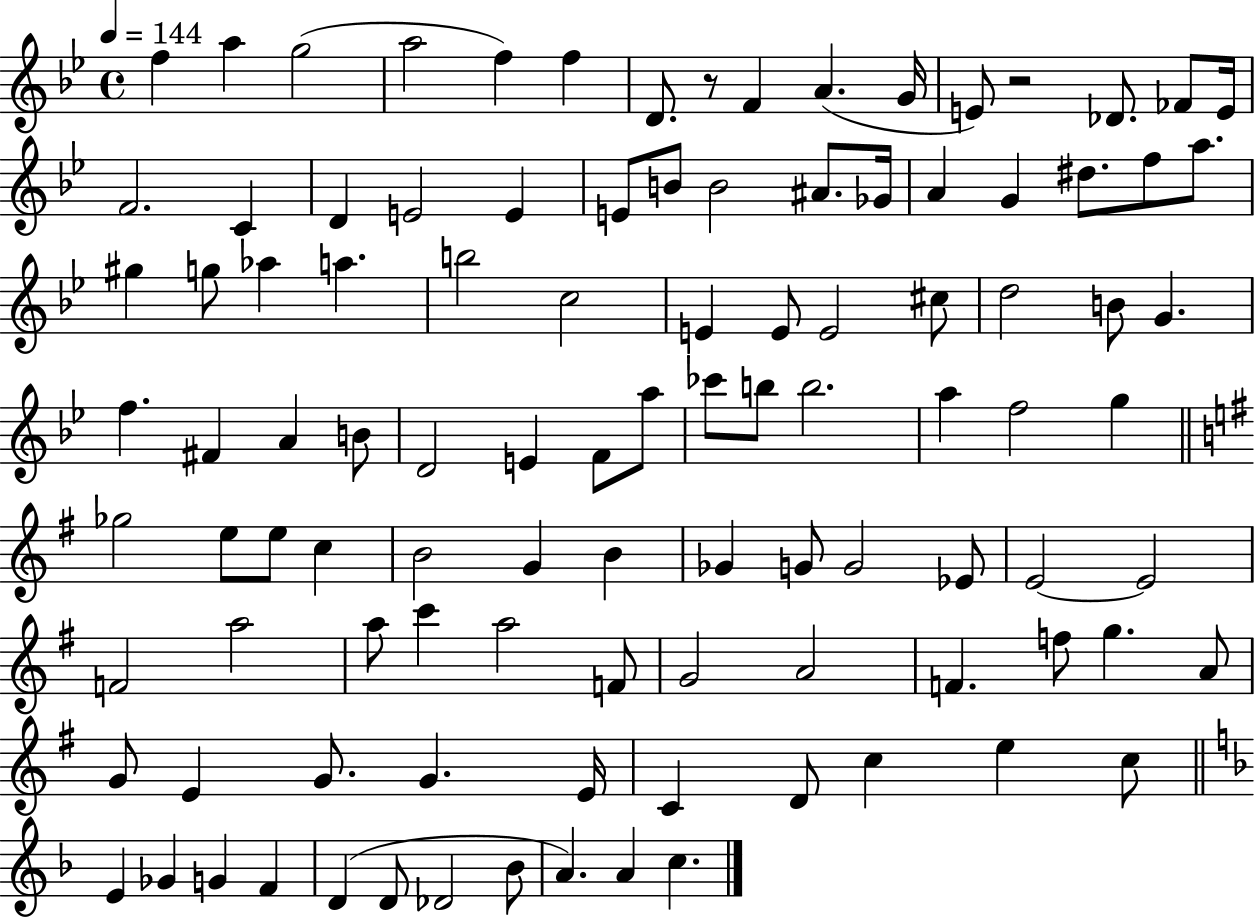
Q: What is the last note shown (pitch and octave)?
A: C5